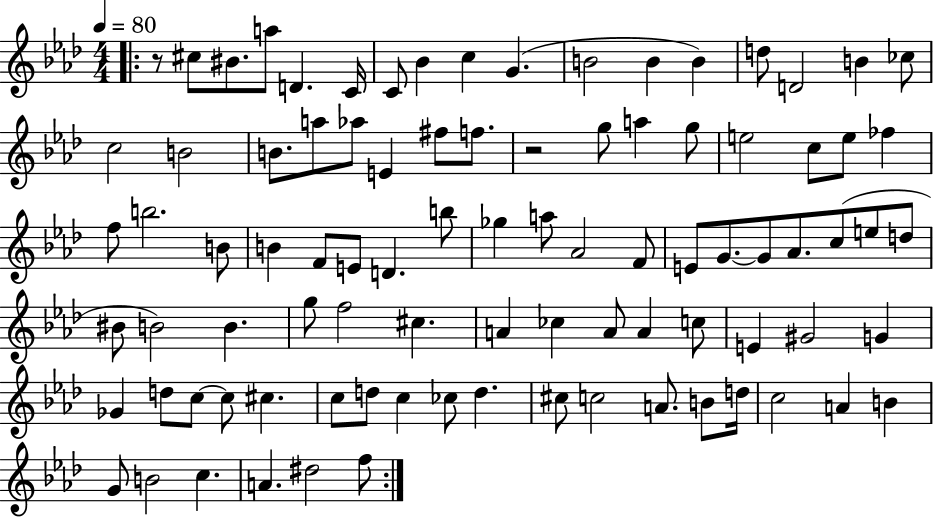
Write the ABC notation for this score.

X:1
T:
M:4/4
L:1/8
Q:1/4=80
K:Ab
|: z ^c ^B3/2 =a =D3 =C/2 | C B2 c2 (G3 | =B4 =B2 =B2) | =d =D4 =B2 _c |
c4 =B4 | =B3/2 =a _a =E2 ^f =f3/2 | z4 g =a2 g | =e4 c =e _f2 |
f =b6 =B | =B2 F =E =D3 =b | _g2 =a _A4 F | =E G3/2- G A3/2 (c =e =d |
^B =B4) =B3 | g f4 ^c3 | =A2 _c2 =A =A2 =c | =E2 ^G4 =G2 |
_G2 =d c- c ^c3 | c =d c2 _c =d3 | ^c =c4 =A3/2 =B =d/2 | c4 =A2 =B2 |
G =B4 c3 | =A3 ^d4 f :|